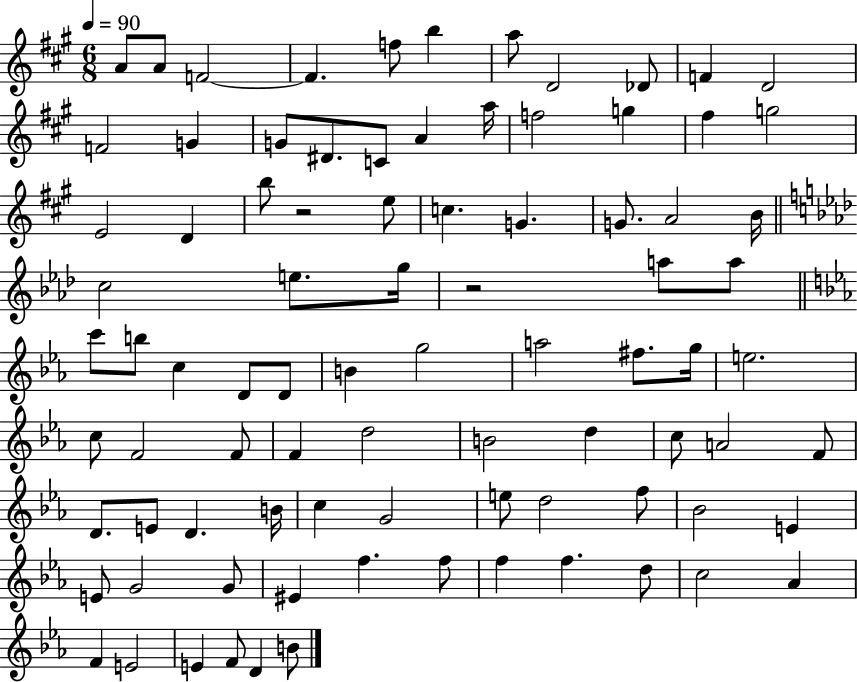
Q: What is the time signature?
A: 6/8